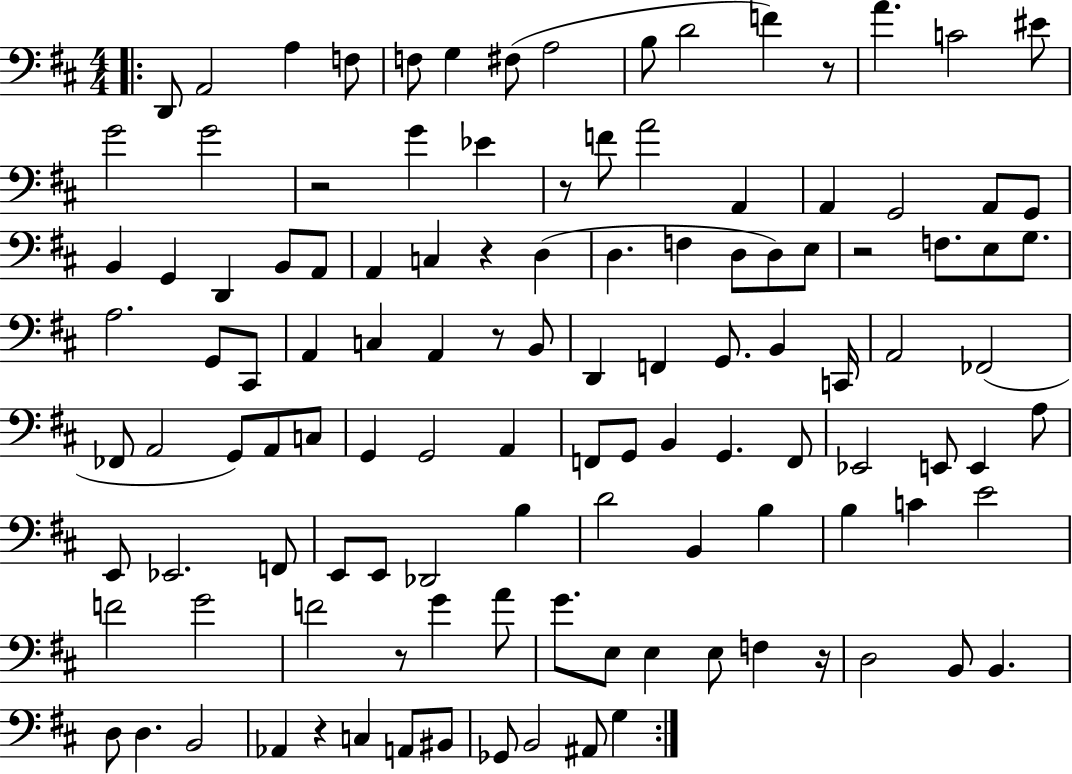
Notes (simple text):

D2/e A2/h A3/q F3/e F3/e G3/q F#3/e A3/h B3/e D4/h F4/q R/e A4/q. C4/h E#4/e G4/h G4/h R/h G4/q Eb4/q R/e F4/e A4/h A2/q A2/q G2/h A2/e G2/e B2/q G2/q D2/q B2/e A2/e A2/q C3/q R/q D3/q D3/q. F3/q D3/e D3/e E3/e R/h F3/e. E3/e G3/e. A3/h. G2/e C#2/e A2/q C3/q A2/q R/e B2/e D2/q F2/q G2/e. B2/q C2/s A2/h Fb2/h Fb2/e A2/h G2/e A2/e C3/e G2/q G2/h A2/q F2/e G2/e B2/q G2/q. F2/e Eb2/h E2/e E2/q A3/e E2/e Eb2/h. F2/e E2/e E2/e Db2/h B3/q D4/h B2/q B3/q B3/q C4/q E4/h F4/h G4/h F4/h R/e G4/q A4/e G4/e. E3/e E3/q E3/e F3/q R/s D3/h B2/e B2/q. D3/e D3/q. B2/h Ab2/q R/q C3/q A2/e B#2/e Gb2/e B2/h A#2/e G3/q